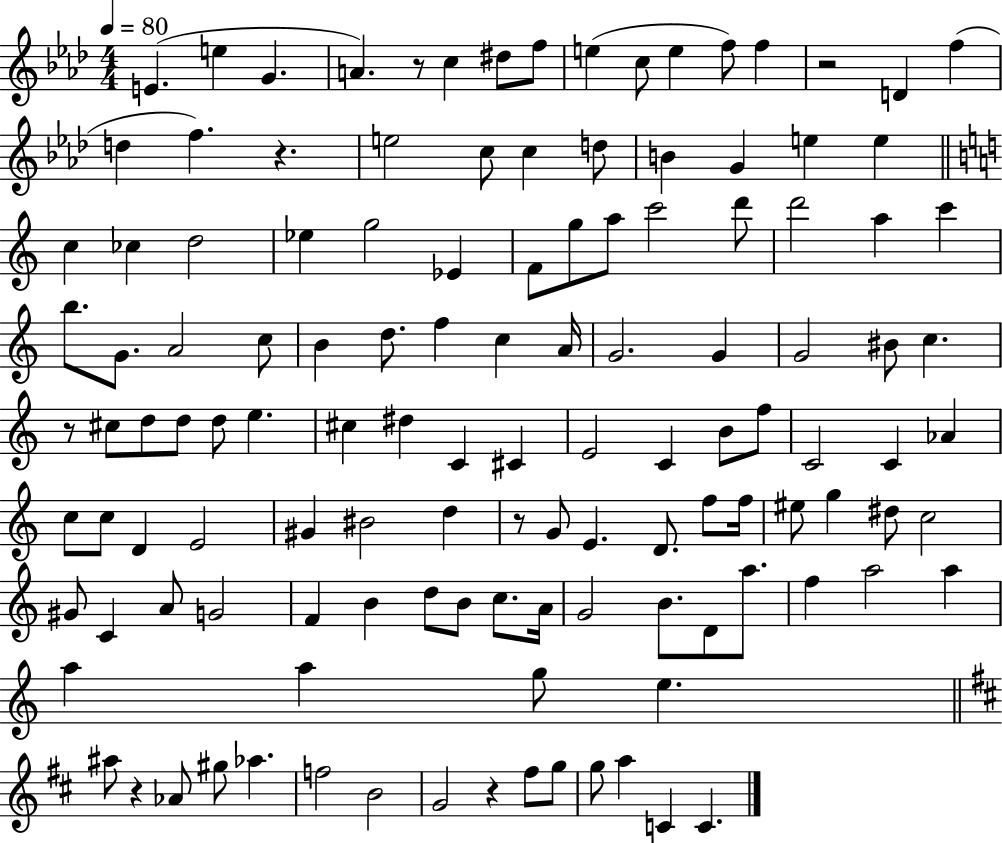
E4/q. E5/q G4/q. A4/q. R/e C5/q D#5/e F5/e E5/q C5/e E5/q F5/e F5/q R/h D4/q F5/q D5/q F5/q. R/q. E5/h C5/e C5/q D5/e B4/q G4/q E5/q E5/q C5/q Cb5/q D5/h Eb5/q G5/h Eb4/q F4/e G5/e A5/e C6/h D6/e D6/h A5/q C6/q B5/e. G4/e. A4/h C5/e B4/q D5/e. F5/q C5/q A4/s G4/h. G4/q G4/h B#4/e C5/q. R/e C#5/e D5/e D5/e D5/e E5/q. C#5/q D#5/q C4/q C#4/q E4/h C4/q B4/e F5/e C4/h C4/q Ab4/q C5/e C5/e D4/q E4/h G#4/q B#4/h D5/q R/e G4/e E4/q. D4/e. F5/e F5/s E#5/e G5/q D#5/e C5/h G#4/e C4/q A4/e G4/h F4/q B4/q D5/e B4/e C5/e. A4/s G4/h B4/e. D4/e A5/e. F5/q A5/h A5/q A5/q A5/q G5/e E5/q. A#5/e R/q Ab4/e G#5/e Ab5/q. F5/h B4/h G4/h R/q F#5/e G5/e G5/e A5/q C4/q C4/q.